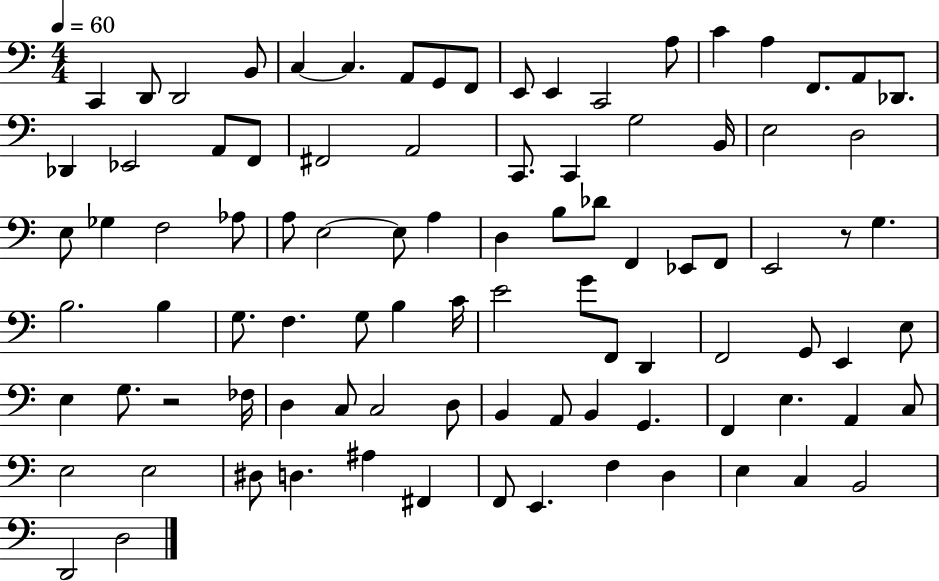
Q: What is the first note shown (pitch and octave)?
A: C2